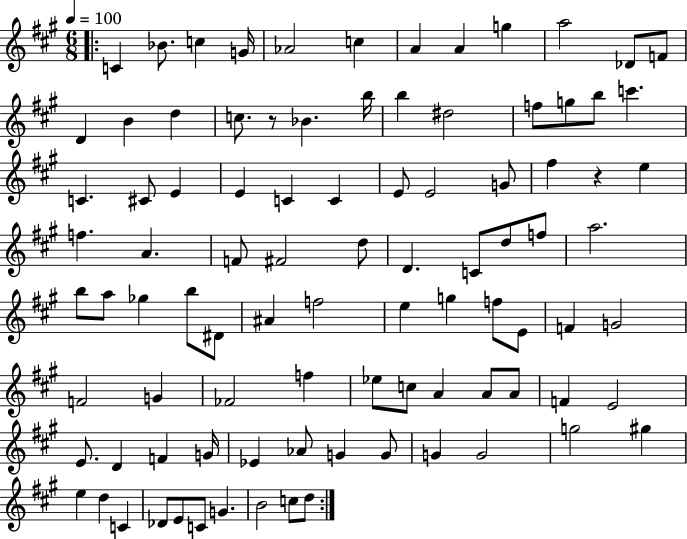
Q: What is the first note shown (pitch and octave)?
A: C4